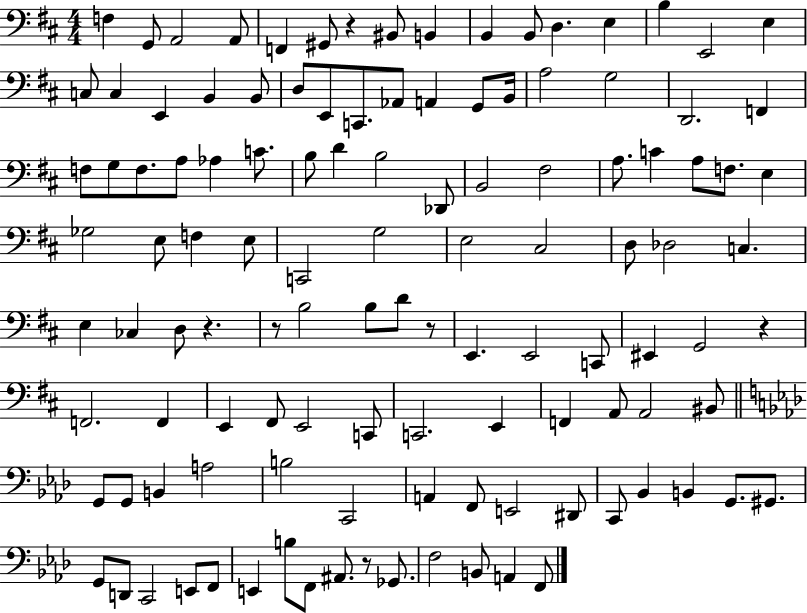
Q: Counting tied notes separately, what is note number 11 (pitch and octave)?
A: D3